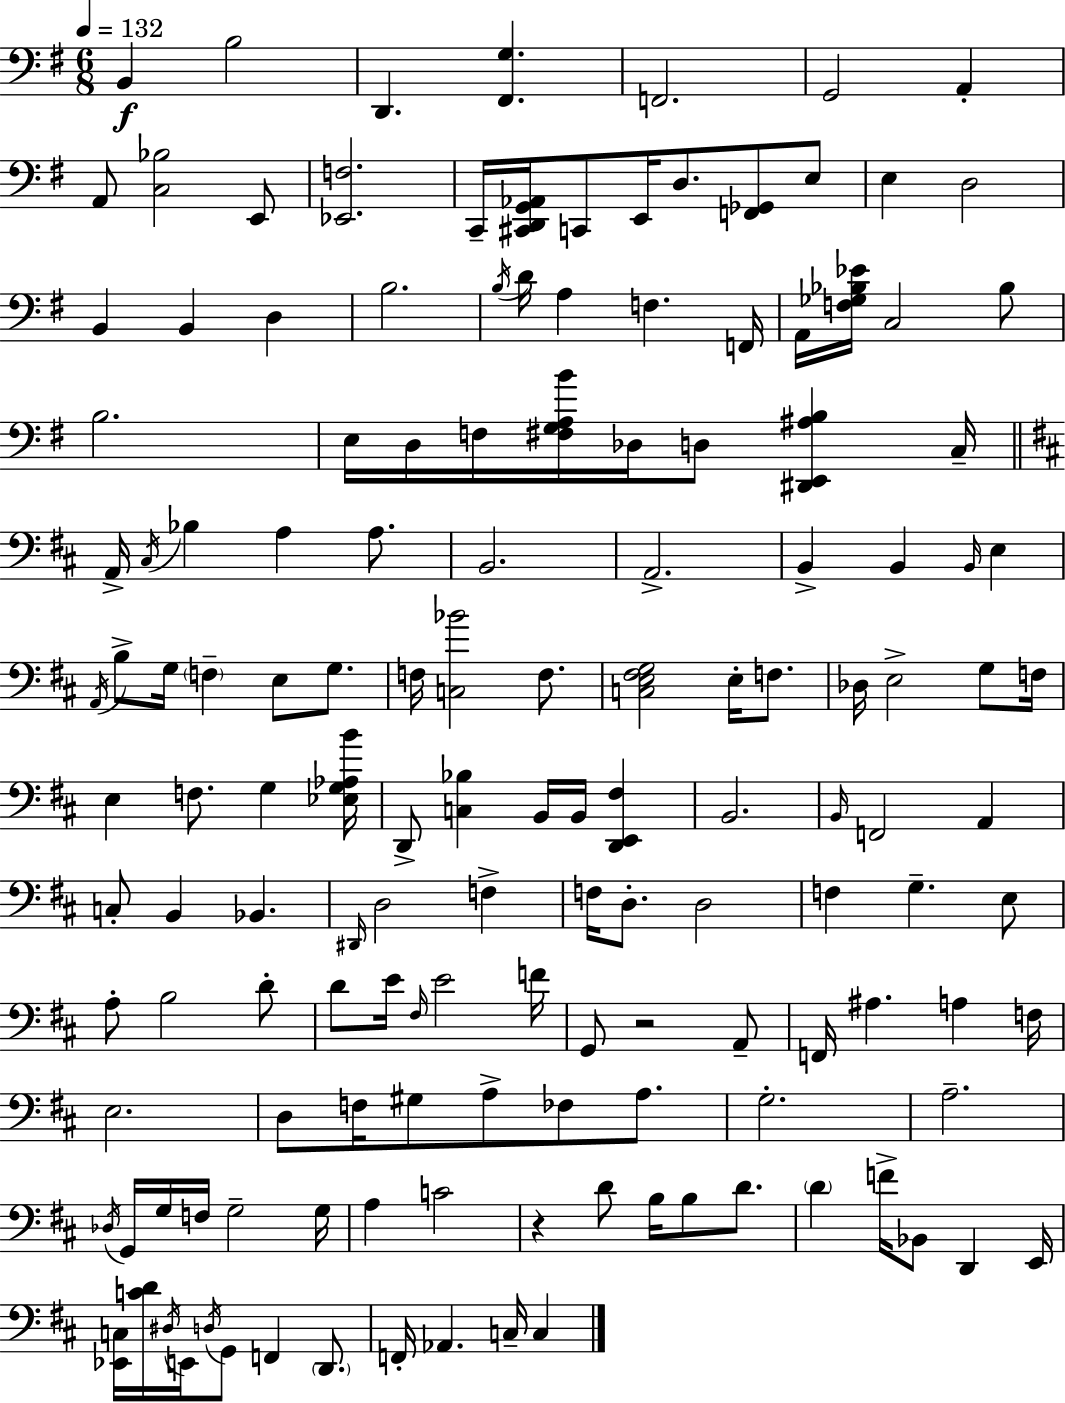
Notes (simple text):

B2/q B3/h D2/q. [F#2,G3]/q. F2/h. G2/h A2/q A2/e [C3,Bb3]/h E2/e [Eb2,F3]/h. C2/s [C#2,D2,G2,Ab2]/s C2/e E2/s D3/e. [F2,Gb2]/e E3/e E3/q D3/h B2/q B2/q D3/q B3/h. {B3/s} D4/s A3/q F3/q. F2/s A2/s [F3,Gb3,Bb3,Eb4]/s C3/h Bb3/e B3/h. E3/s D3/s F3/s [F#3,G3,A3,B4]/s Db3/s D3/e [D#2,E2,A#3,B3]/q C3/s A2/s {C#3/s} Bb3/q A3/q A3/e. B2/h. A2/h. B2/q B2/q {B2/s} E3/q {A2/s} B3/e G3/s F3/q E3/e G3/e. F3/s [C3,Bb4]/h F3/e. [C3,E3,F#3,G3]/h E3/s F3/e. Db3/s E3/h G3/e F3/s E3/q F3/e. G3/q [Eb3,G3,Ab3,B4]/s D2/e [C3,Bb3]/q B2/s B2/s [D2,E2,F#3]/q B2/h. {B2/s} F2/h A2/q C3/e B2/q Bb2/q. {D#2/s} D3/h F3/q F3/s D3/e. D3/h F3/q G3/q. E3/e A3/e B3/h D4/e D4/e E4/s {F#3/s} E4/h F4/s G2/e R/h A2/e F2/s A#3/q. A3/q F3/s E3/h. D3/e F3/s G#3/e A3/e Fb3/e A3/e. G3/h. A3/h. {Db3/s} G2/s G3/s F3/s G3/h G3/s A3/q C4/h R/q D4/e B3/s B3/e D4/e. D4/q F4/s Bb2/e D2/q E2/s [Eb2,C3]/s [C4,D4]/s {D#3/s} E2/s {D3/s} G2/e F2/q D2/e. F2/s Ab2/q. C3/s C3/q